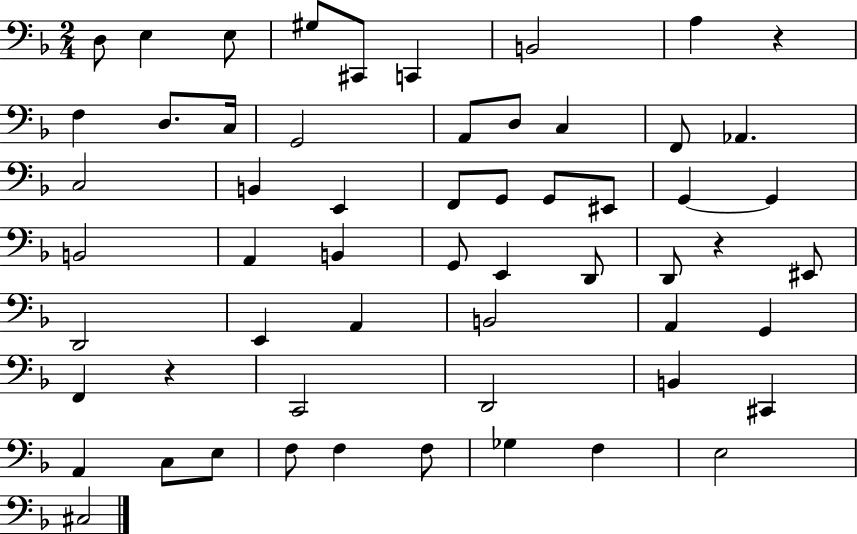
D3/e E3/q E3/e G#3/e C#2/e C2/q B2/h A3/q R/q F3/q D3/e. C3/s G2/h A2/e D3/e C3/q F2/e Ab2/q. C3/h B2/q E2/q F2/e G2/e G2/e E#2/e G2/q G2/q B2/h A2/q B2/q G2/e E2/q D2/e D2/e R/q E#2/e D2/h E2/q A2/q B2/h A2/q G2/q F2/q R/q C2/h D2/h B2/q C#2/q A2/q C3/e E3/e F3/e F3/q F3/e Gb3/q F3/q E3/h C#3/h